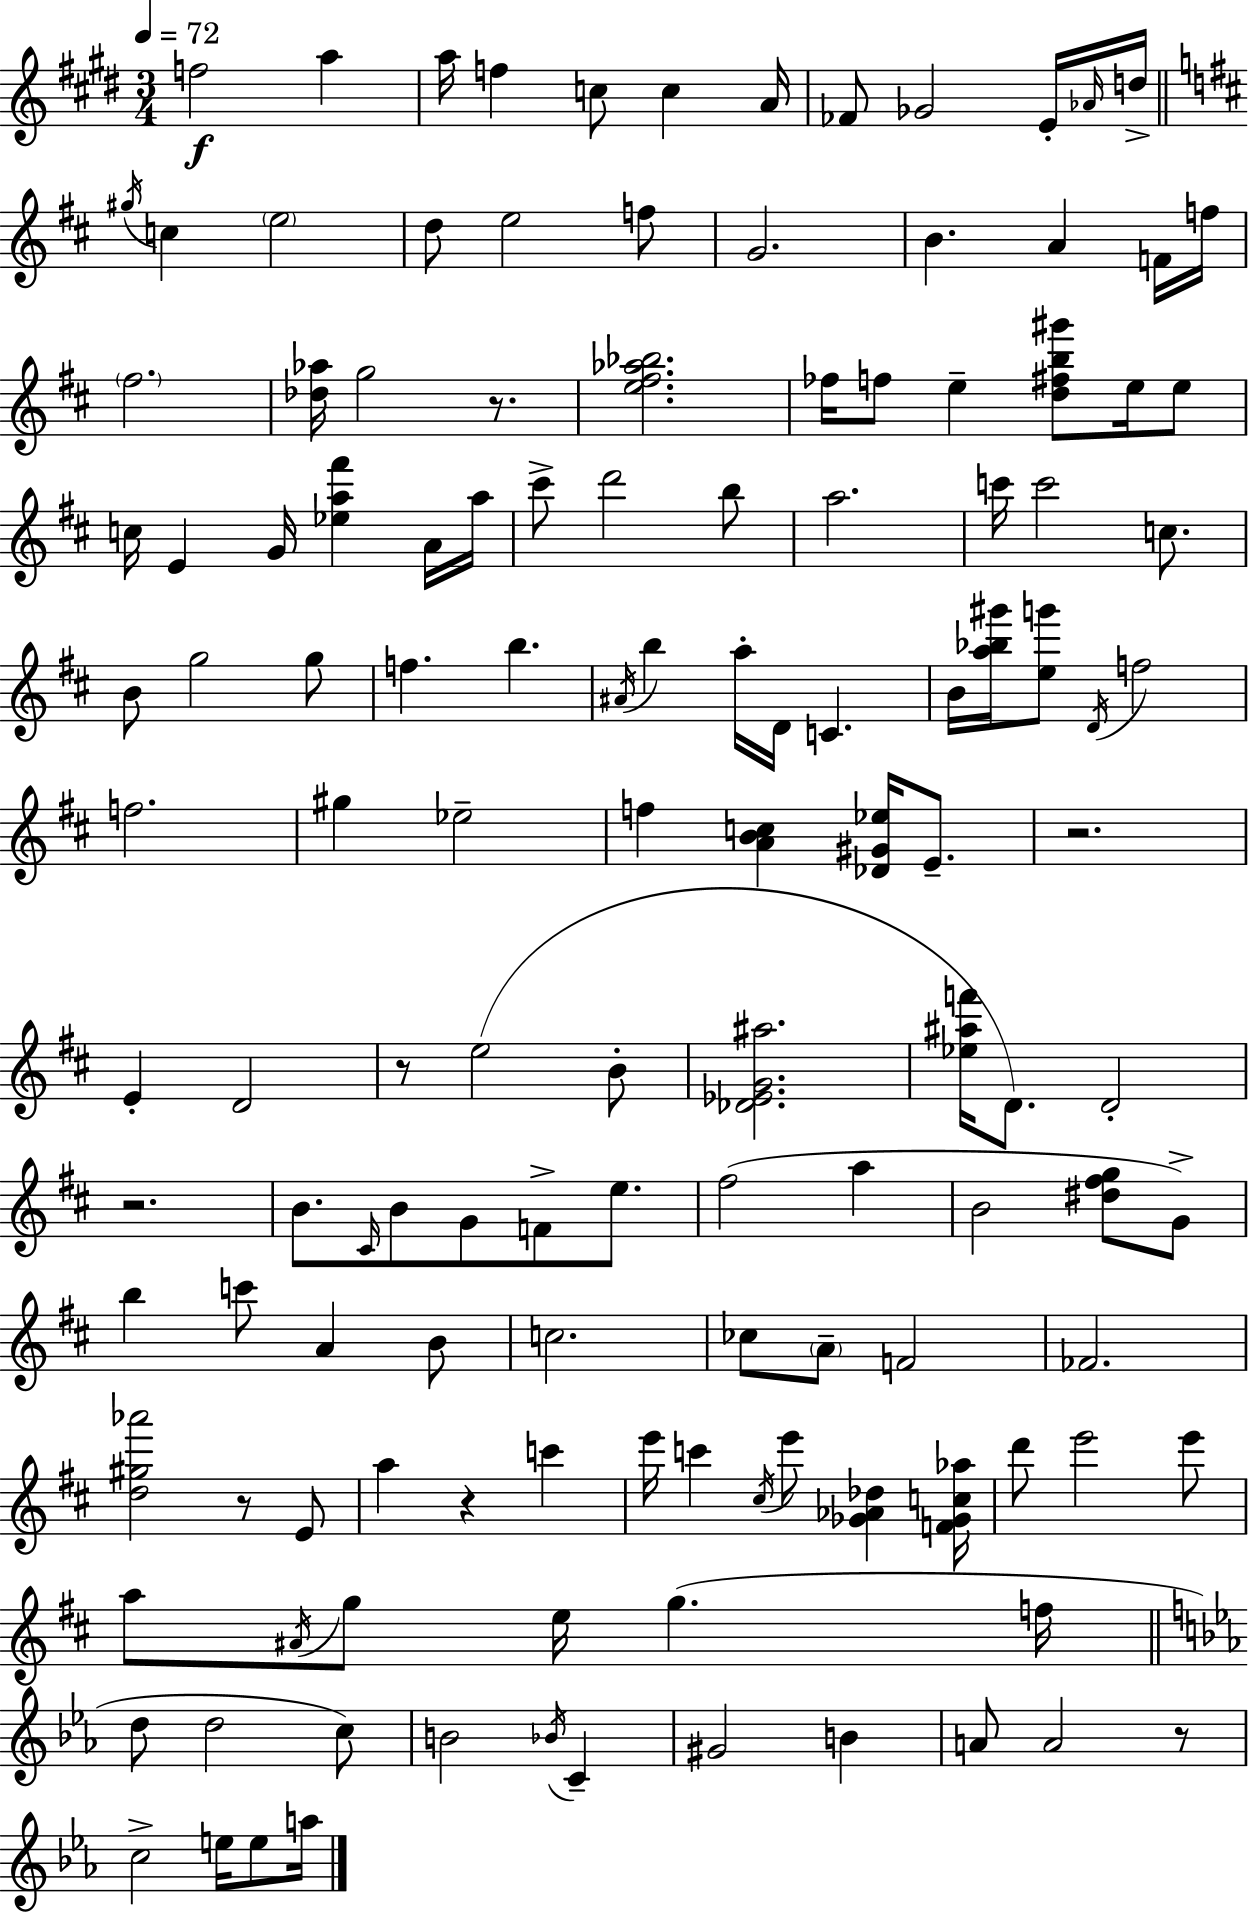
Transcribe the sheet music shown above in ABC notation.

X:1
T:
M:3/4
L:1/8
Q:1/4=72
K:E
!f!=f4 a2 | a/2 =f2 =c =c2 A/2 | _F _G4 .E/2 {_A/2} !accent!=d/2 ||
K:D
{/^g/2} =c2 e4 | d e4 =f | G6 | B3 A2 =F/2 =f/2 |
f6 | [_d_a]/2 g4 z3/2 | [ef_a_b]6 | _f/2 =f !tenuto!e2 [d^fb^g'] e/2 e |
=c/2 E2 G/2 [_eaf']2 A/2 a/2 | !accent!c' d'4 b | a6 | =c'/2 =c'4 =c3/2 |
B g4 g | =f3 b3 | {/^A/2} b2 .=a/2 D/2 =C3 | B/2 [a_b^g']/2 [e=g'] {/D/2} =f4 |
=f6 | ^g2 !tenuto!_e4 | =f2 [AB=c]2 [_D^G_e]/2 !tenuto!=E3/2 | z6 |
.E2 D4 | z (e4 .B | [_D_EG^a]6 | [_e^a=f']/2 D3/2) .D4 |
z6 | B3/2 {C/2} B G !accent!=F e3/2 | (f4 a2 | B4 [^dfg] !accent!G) |
b2 =c' A2 B | =c6 | _c !tenuto!A =F4 | _F6 |
[d^g_a']4 z E | a2 z2 =c'2 | e'/2 =c'2 {/^c/2} e' [_G_A_d]2 [=F_G=c_a]/2 | d' e'4 e' |
a {/^A/2} g e/2 (g3 =f/2 ||
K:Eb
d d4 c) | =B4 {/_B/2} !tenuto!C2 | ^G4 =B2 | =A =A4 z |
!accent!c4 =e/2 =e =a/2 |]